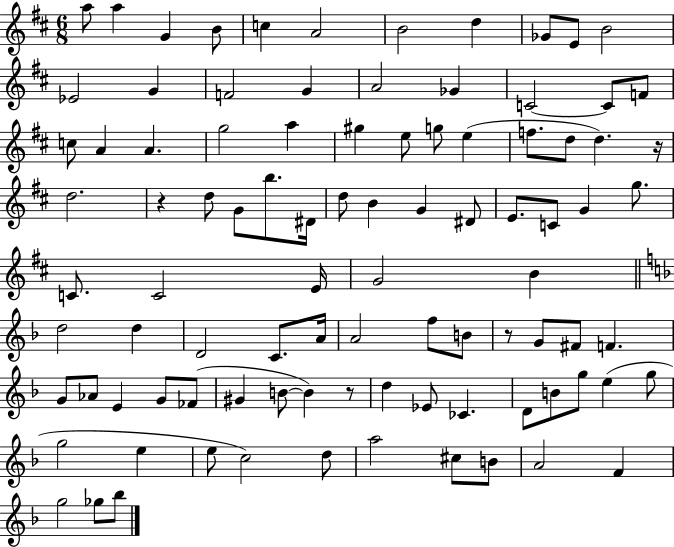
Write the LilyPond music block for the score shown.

{
  \clef treble
  \numericTimeSignature
  \time 6/8
  \key d \major
  a''8 a''4 g'4 b'8 | c''4 a'2 | b'2 d''4 | ges'8 e'8 b'2 | \break ees'2 g'4 | f'2 g'4 | a'2 ges'4 | c'2~ c'8 f'8 | \break c''8 a'4 a'4. | g''2 a''4 | gis''4 e''8 g''8 e''4( | f''8. d''8 d''4.) r16 | \break d''2. | r4 d''8 g'8 b''8. dis'16 | d''8 b'4 g'4 dis'8 | e'8. c'8 g'4 g''8. | \break c'8. c'2 e'16 | g'2 b'4 | \bar "||" \break \key f \major d''2 d''4 | d'2 c'8. a'16 | a'2 f''8 b'8 | r8 g'8 fis'8 f'4. | \break g'8 aes'8 e'4 g'8 fes'8( | gis'4 b'8~ b'4) r8 | d''4 ees'8 ces'4. | d'8 b'8 g''8 e''4( g''8 | \break g''2 e''4 | e''8 c''2) d''8 | a''2 cis''8 b'8 | a'2 f'4 | \break g''2 ges''8 bes''8 | \bar "|."
}